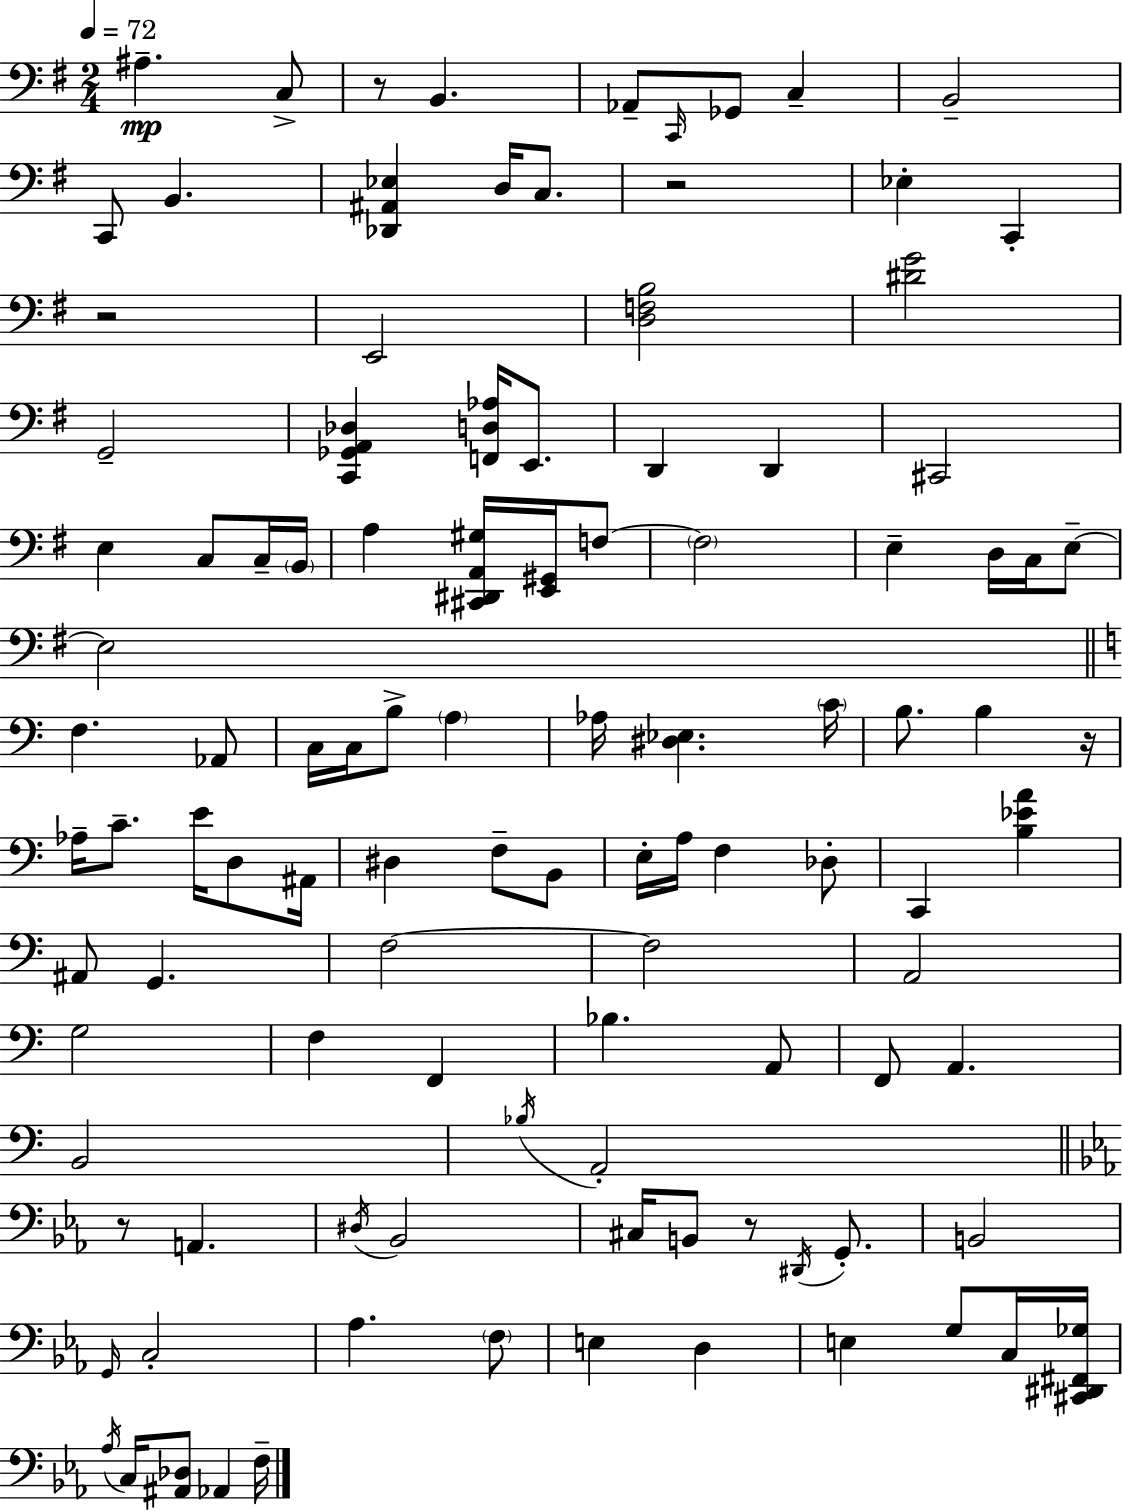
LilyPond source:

{
  \clef bass
  \numericTimeSignature
  \time 2/4
  \key g \major
  \tempo 4 = 72
  ais4.--\mp c8-> | r8 b,4. | aes,8-- \grace { c,16 } ges,8 c4-- | b,2-- | \break c,8 b,4. | <des, ais, ees>4 d16 c8. | r2 | ees4-. c,4-. | \break r2 | e,2 | <d f b>2 | <dis' g'>2 | \break g,2-- | <c, ges, a, des>4 <f, d aes>16 e,8. | d,4 d,4 | cis,2 | \break e4 c8 c16-- \parenthesize b,16 | a4 <cis, dis, a, gis>16 <e, gis,>16 f8~ | \parenthesize f2 | e4-- d16 c16 e8--~ | \break e2 | \bar "||" \break \key c \major f4. aes,8 | c16 c16 b8-> \parenthesize a4 | aes16 <dis ees>4. \parenthesize c'16 | b8. b4 r16 | \break aes16-- c'8.-- e'16 d8 ais,16 | dis4 f8-- b,8 | e16-. a16 f4 des8-. | c,4 <b ees' a'>4 | \break ais,8 g,4. | f2~ | f2 | a,2 | \break g2 | f4 f,4 | bes4. a,8 | f,8 a,4. | \break b,2 | \acciaccatura { bes16 } a,2-. | \bar "||" \break \key c \minor r8 a,4. | \acciaccatura { dis16 } bes,2 | cis16 b,8 r8 \acciaccatura { dis,16 } g,8.-. | b,2 | \break \grace { g,16 } c2-. | aes4. \parenthesize f8 | e4 d4 | e4 g8 c16 <cis, dis, fis, ges>16 | \break \acciaccatura { aes16 } c16 <ais, des>8 aes,4 f16-- | \bar "|."
}